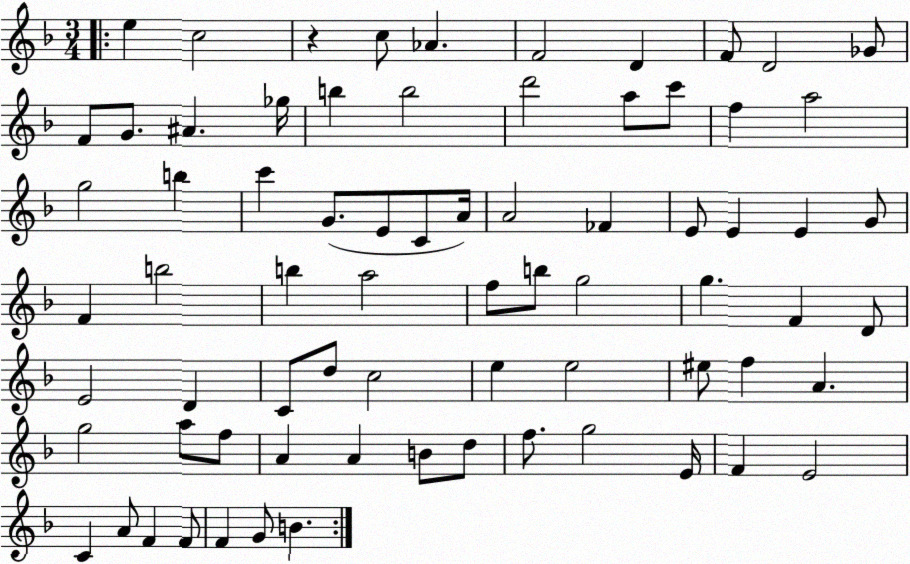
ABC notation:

X:1
T:
M:3/4
L:1/8
K:F
|: e2 c4 | z2 c _A3 | F4 D2 | F D4 _G |
F G3/2 ^A3 _g/2 | =b2 =b4 | d'4 a c' | f2 a4 |
g4 =b2 | c'2 (G3/2 E C A/2) | A4 _F2 | E E2 E2 G |
F2 =b4 | =b2 a4 | f =b g4 | g3 F2 D |
E4 D2 | C d c4 | e2 e4 | ^e f2 A3 |
g4 a f | A2 A2 =B d | f3/2 g4 E/2 | F2 E4 |
C2 A F2 F | F2 G =B3 :|